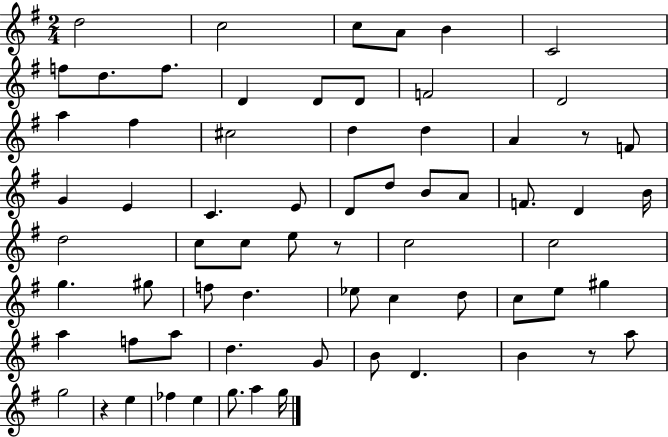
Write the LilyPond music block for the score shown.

{
  \clef treble
  \numericTimeSignature
  \time 2/4
  \key g \major
  d''2 | c''2 | c''8 a'8 b'4 | c'2 | \break f''8 d''8. f''8. | d'4 d'8 d'8 | f'2 | d'2 | \break a''4 fis''4 | cis''2 | d''4 d''4 | a'4 r8 f'8 | \break g'4 e'4 | c'4. e'8 | d'8 d''8 b'8 a'8 | f'8. d'4 b'16 | \break d''2 | c''8 c''8 e''8 r8 | c''2 | c''2 | \break g''4. gis''8 | f''8 d''4. | ees''8 c''4 d''8 | c''8 e''8 gis''4 | \break a''4 f''8 a''8 | d''4. g'8 | b'8 d'4. | b'4 r8 a''8 | \break g''2 | r4 e''4 | fes''4 e''4 | g''8. a''4 g''16 | \break \bar "|."
}